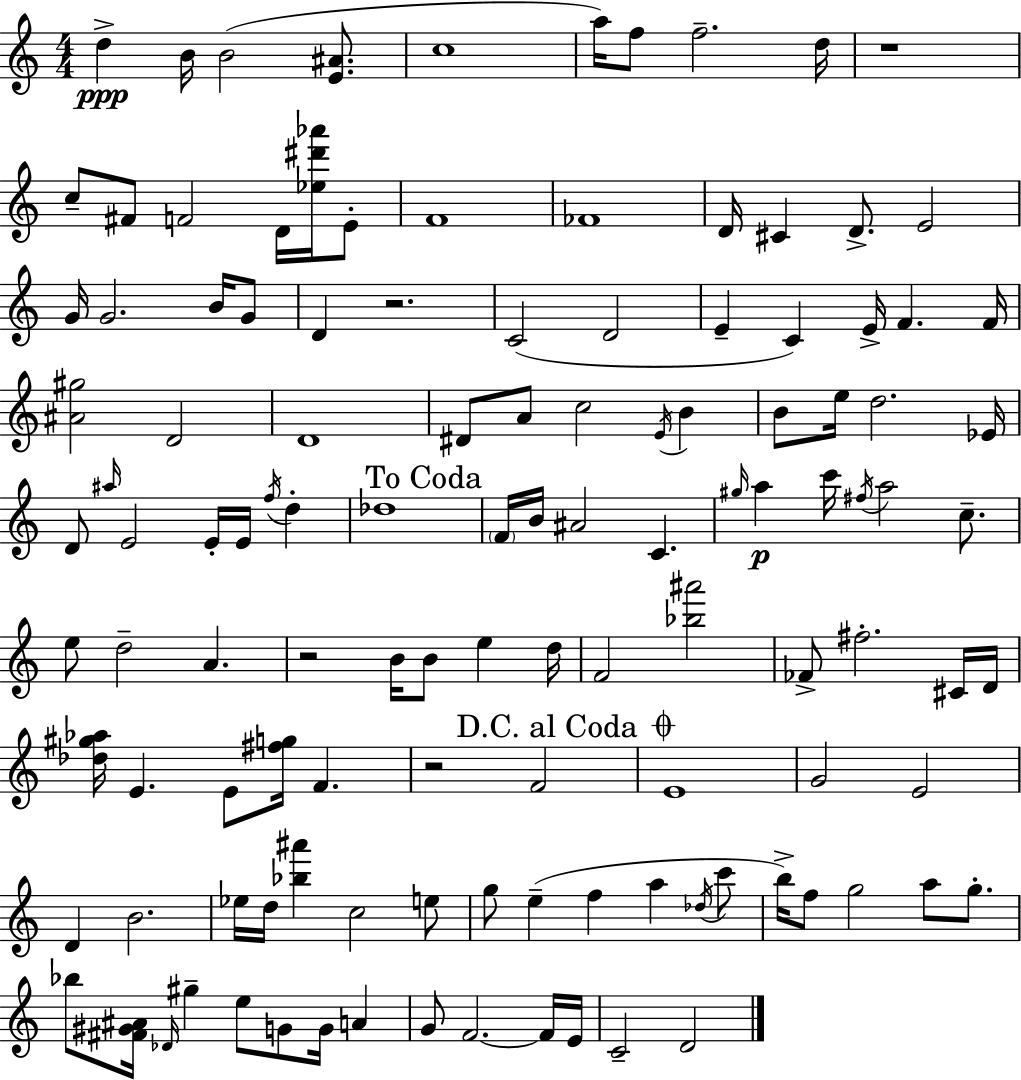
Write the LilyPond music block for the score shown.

{
  \clef treble
  \numericTimeSignature
  \time 4/4
  \key c \major
  d''4->\ppp b'16 b'2( <e' ais'>8. | c''1 | a''16) f''8 f''2.-- d''16 | r1 | \break c''8-- fis'8 f'2 d'16 <ees'' dis''' aes'''>16 e'8-. | f'1 | fes'1 | d'16 cis'4 d'8.-> e'2 | \break g'16 g'2. b'16 g'8 | d'4 r2. | c'2( d'2 | e'4-- c'4) e'16-> f'4. f'16 | \break <ais' gis''>2 d'2 | d'1 | dis'8 a'8 c''2 \acciaccatura { e'16 } b'4 | b'8 e''16 d''2. ees'16 | \break d'8 \grace { ais''16 } e'2 e'16-. e'16 \acciaccatura { f''16 } d''4-. | des''1 | \once \override Score.RehearsalMark.break-visibility = #begin-of-line-invisible \once \override Score.RehearsalMark.self-alignment-X = #RIGHT \mark "To Coda" \parenthesize f'16 b'16 ais'2 c'4. | \grace { gis''16 } a''4\p c'''16 \acciaccatura { fis''16 } a''2 c''8.-- | \break e''8 d''2-- a'4. | r2 b'16 b'8 e''4 d''16 | f'2 <bes'' ais'''>2 | fes'8-> fis''2.-. cis'16 d'16 | \break <des'' gis'' aes''>16 e'4. e'8 <fis'' g''>16 f'4. | r2 f'2 | \once \override Score.RehearsalMark.break-visibility = #begin-of-line-invisible \once \override Score.RehearsalMark.self-alignment-X = #RIGHT \mark "D.C. al Coda" <>^\markup { \musicglyph "scripts.coda" } e'1 | g'2 e'2 | \break d'4 b'2. | ees''16 d''16 <bes'' ais'''>4 c''2 e''8 | g''8 e''4--( f''4 a''4 \acciaccatura { des''16 } c'''8 | b''16->) f''8 g''2 a''8 g''8.-. | \break bes''8 <fis' gis' ais'>16 \grace { des'16 } gis''4-- e''8 g'8 g'16 a'4 | g'8 f'2.~ f'16 e'16 | c'2-- d'2 | \bar "|."
}